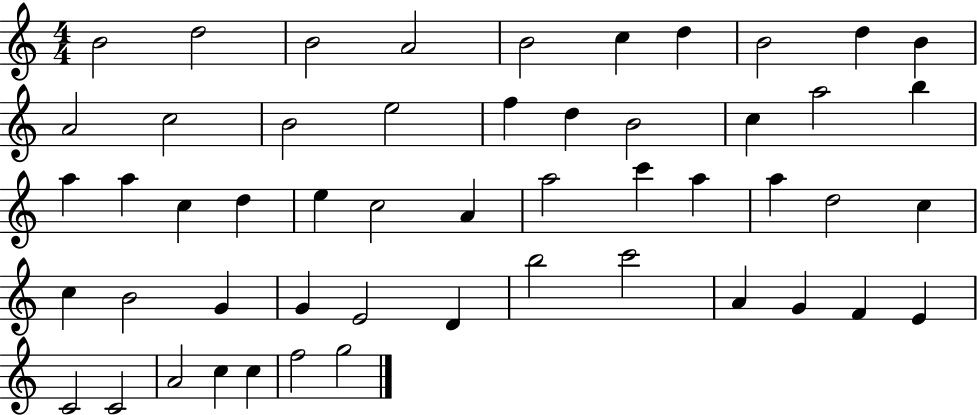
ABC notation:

X:1
T:
M:4/4
L:1/8
K:C
B4 d4 | B4 A4 | B4 c2 d2 | B4 d2 B2 |
A4 c4 | B4 e4 | f2 d2 B4 | c2 a4 b2 |
a2 a2 c2 d2 | e2 c4 A2 | a4 c'2 a2 | a2 d4 c2 |
c2 B4 G2 | G2 E4 D2 | b4 c'4 | A2 G2 F2 E2 |
C4 C4 | A4 c2 c2 | f4 g4 |]